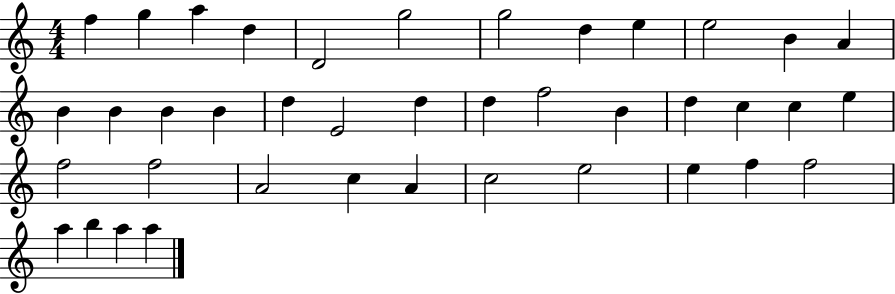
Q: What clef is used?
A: treble